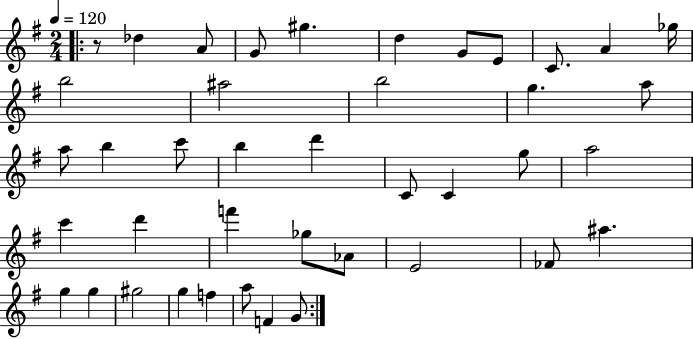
X:1
T:
M:2/4
L:1/8
Q:1/4=120
K:G
|: z _d2 A | G ^g3 | d2 G E | C3/2 A2 _g/2 |
b4 | ^a4 | b4 | g3 a |
a b2 c' | b2 d'2 | C C2 g | a4 |
c'2 d'2 | =f'2 _g _A | E4 | _F ^a3 |
g2 g2 | ^g4 | g2 =f2 | a =F2 G :|